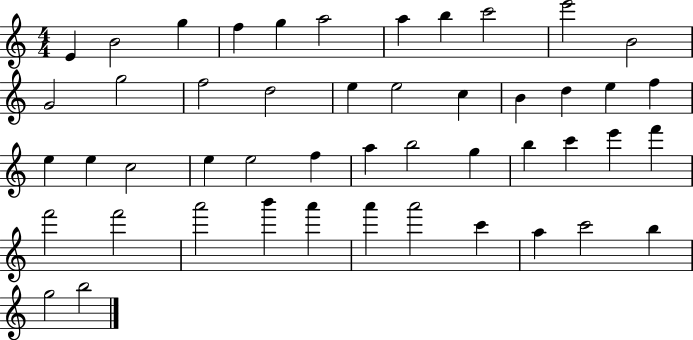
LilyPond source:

{
  \clef treble
  \numericTimeSignature
  \time 4/4
  \key c \major
  e'4 b'2 g''4 | f''4 g''4 a''2 | a''4 b''4 c'''2 | e'''2 b'2 | \break g'2 g''2 | f''2 d''2 | e''4 e''2 c''4 | b'4 d''4 e''4 f''4 | \break e''4 e''4 c''2 | e''4 e''2 f''4 | a''4 b''2 g''4 | b''4 c'''4 e'''4 f'''4 | \break f'''2 f'''2 | a'''2 b'''4 a'''4 | a'''4 a'''2 c'''4 | a''4 c'''2 b''4 | \break g''2 b''2 | \bar "|."
}